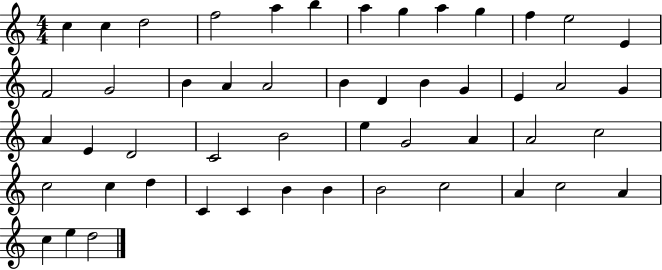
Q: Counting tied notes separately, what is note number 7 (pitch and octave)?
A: A5